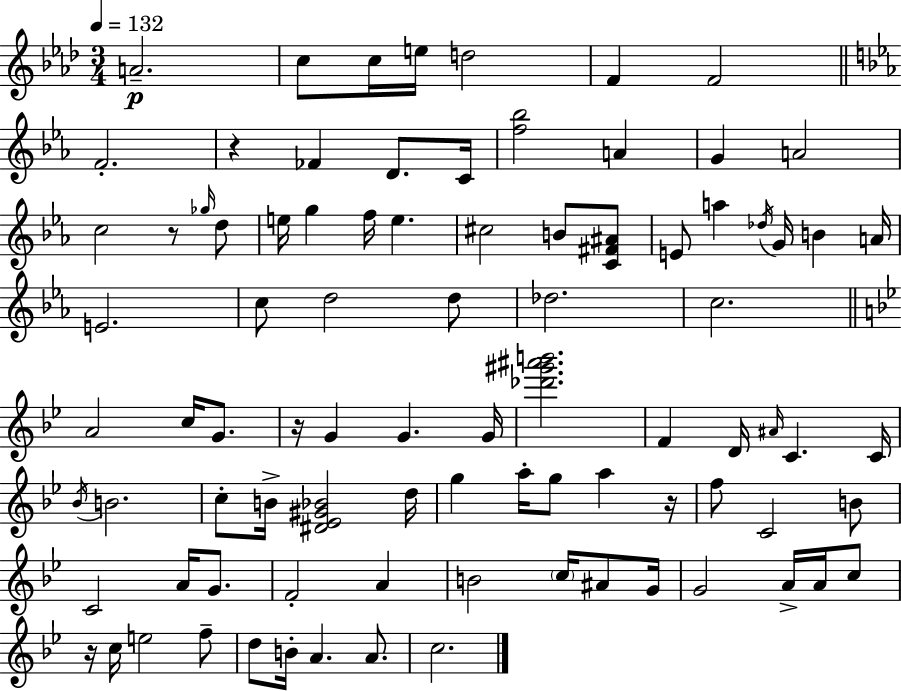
X:1
T:
M:3/4
L:1/8
Q:1/4=132
K:Fm
!p!!tenuto!=A6 | c c/2 =e/2 =d4 | F2 F4 ||
K:Eb
.F6 | z2 _F2 D3/2 C/2 | [fb]4 =A2 | G2 =A4 |
c4 z {_g/2} d | =e/2 g2 f/2 =e3 | ^c4 =B [=C^F^A] | =E =a2 {/_d/2} G/2 =B2 =A/2 |
=E6 | c d4 d | _d6 | c6 ||
K:Gm
A4 c/2 G3/2 | z/2 G2 G3 G/2 | [_d'^g'^a'=b']6 | F2 D/2 {^A/2} C3 C/2 |
{/B/2} =B6 | .c !accent!=B/2 [^DE^G_B]4 =d/2 | g2 .a/2 g a2 z/2 | f C4 =B |
C4 A/2 G3/2 | .F4 A2 | =B4 c/2 ^A G/2 | G4 !accent!A/2 A/2 c |
z/2 c/2 =e4 !tenuto!f | d .=B/2 A3 A3/2 | c6 |]